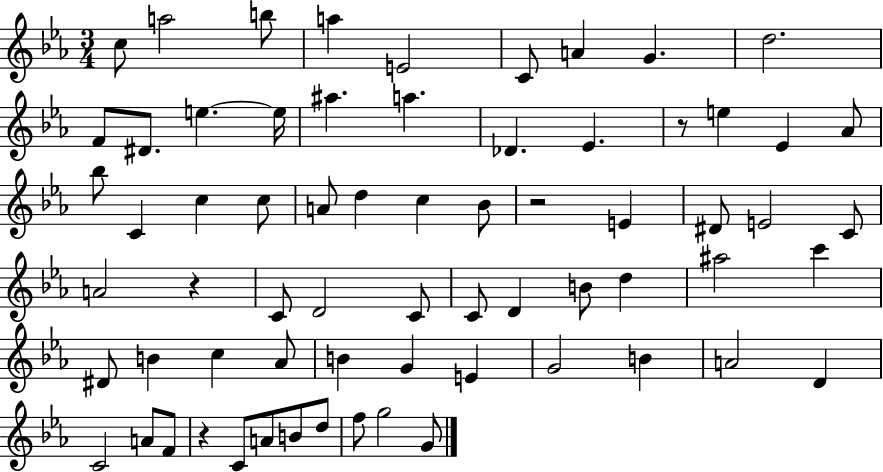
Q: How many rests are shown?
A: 4